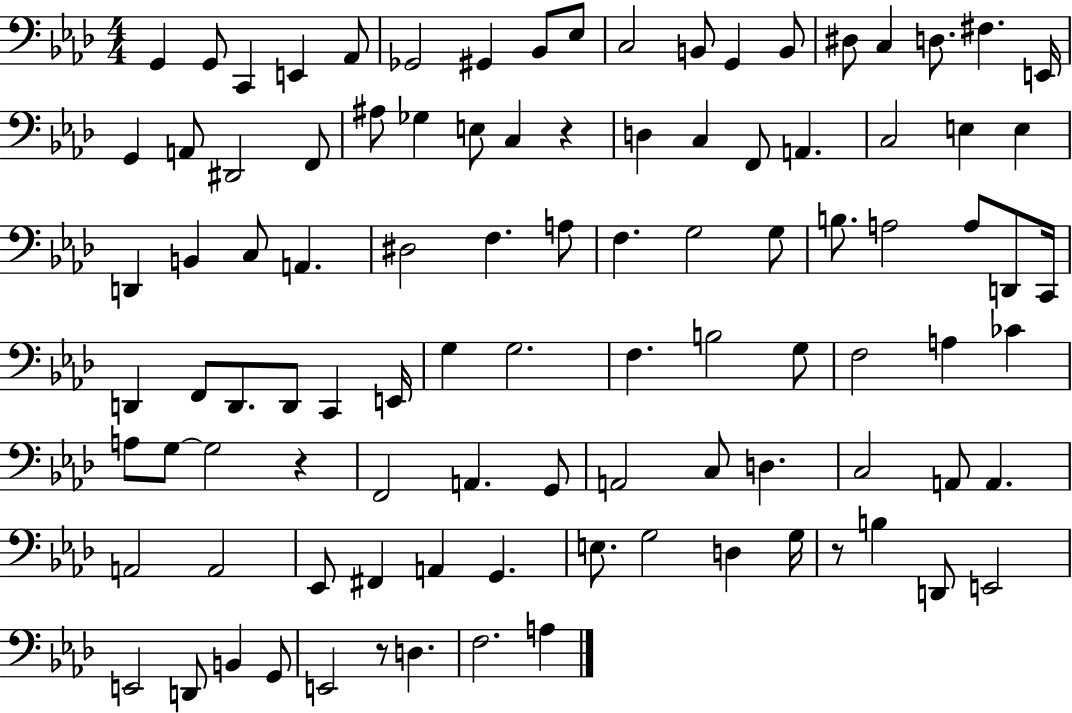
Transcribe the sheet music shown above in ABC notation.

X:1
T:
M:4/4
L:1/8
K:Ab clef=bass
G,,2 G,, C,,2 =E,,2 A,, | _G,,4 ^G,,2 B,, E, | C,4 =B,, G,,2 =B,, | ^D, C,2 =D,3/2 ^F,3 =E,,/2 |
G,,2 =A,, ^D,,4 F,, | ^A, _G,2 =E, C,2 z2 | =D,2 C,2 F,, =A,,3 | C,4 =E,2 =E,2 |
=D,,2 =B,,2 C, =A,,3 | ^D,4 F,3 =A, | F,3 G,4 G, | =B,3/2 =A,4 =A, =D,, C,,/2 |
=D,,2 F,, =D,,3/2 =D,, C,,2 =E,,/2 | G,2 G,6 | F,3 =B,4 G, | F,4 =A,2 _C2 |
=A, G,- G,4 z2 | F,,4 =A,,3 G,, | =A,,4 C, =D,3 | C,4 =A,, =A,,3 |
=A,,4 =A,,4 | E,, ^F,,2 =A,,2 G,,3 | =E,3/2 G,4 =D,2 G,/2 | z =B,2 =D,, =E,,4 |
=E,,4 =D,, =B,,2 G,, | =E,,4 z =D,3 | F,6 =A,2 |]